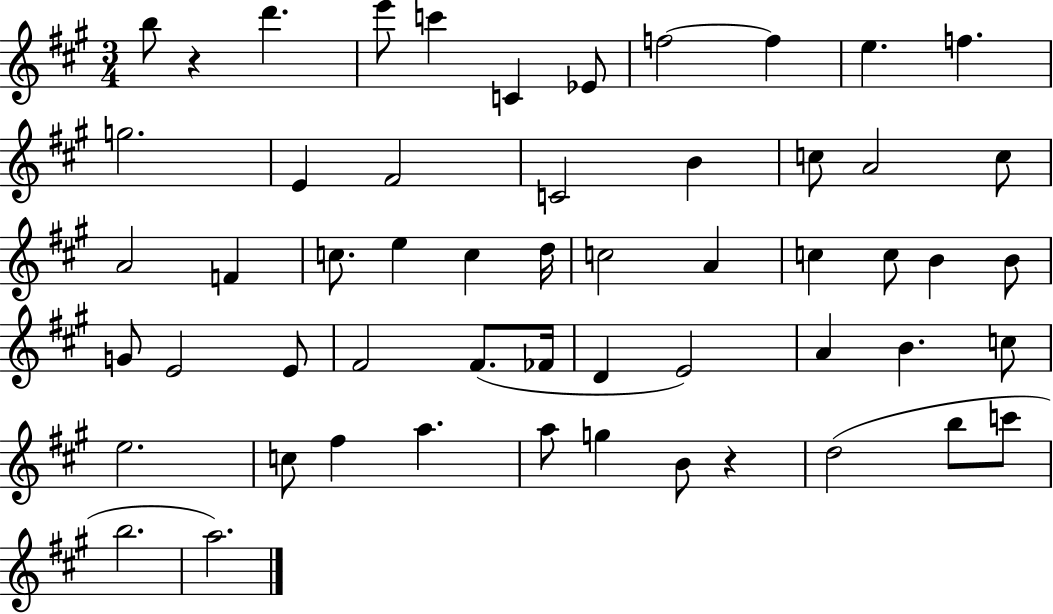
B5/e R/q D6/q. E6/e C6/q C4/q Eb4/e F5/h F5/q E5/q. F5/q. G5/h. E4/q F#4/h C4/h B4/q C5/e A4/h C5/e A4/h F4/q C5/e. E5/q C5/q D5/s C5/h A4/q C5/q C5/e B4/q B4/e G4/e E4/h E4/e F#4/h F#4/e. Fb4/s D4/q E4/h A4/q B4/q. C5/e E5/h. C5/e F#5/q A5/q. A5/e G5/q B4/e R/q D5/h B5/e C6/e B5/h. A5/h.